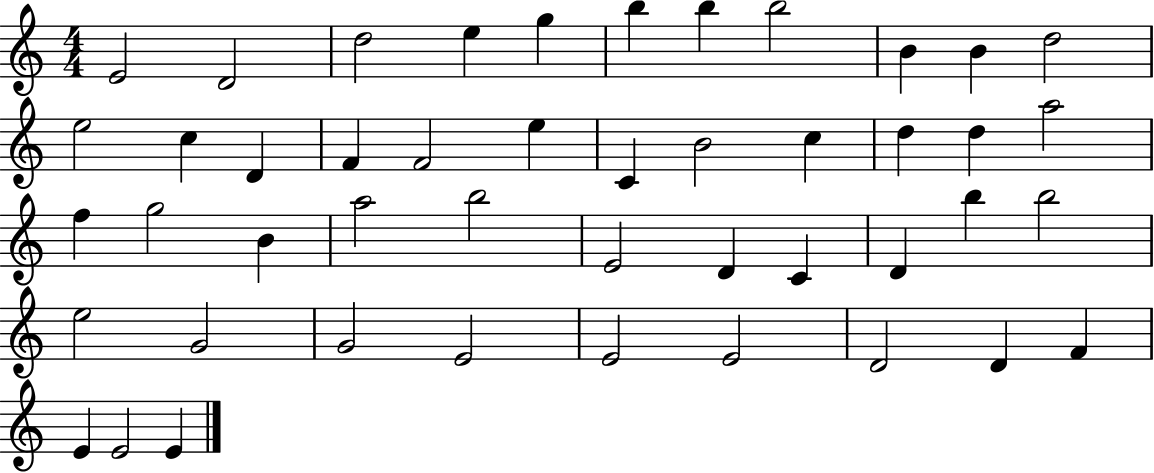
{
  \clef treble
  \numericTimeSignature
  \time 4/4
  \key c \major
  e'2 d'2 | d''2 e''4 g''4 | b''4 b''4 b''2 | b'4 b'4 d''2 | \break e''2 c''4 d'4 | f'4 f'2 e''4 | c'4 b'2 c''4 | d''4 d''4 a''2 | \break f''4 g''2 b'4 | a''2 b''2 | e'2 d'4 c'4 | d'4 b''4 b''2 | \break e''2 g'2 | g'2 e'2 | e'2 e'2 | d'2 d'4 f'4 | \break e'4 e'2 e'4 | \bar "|."
}